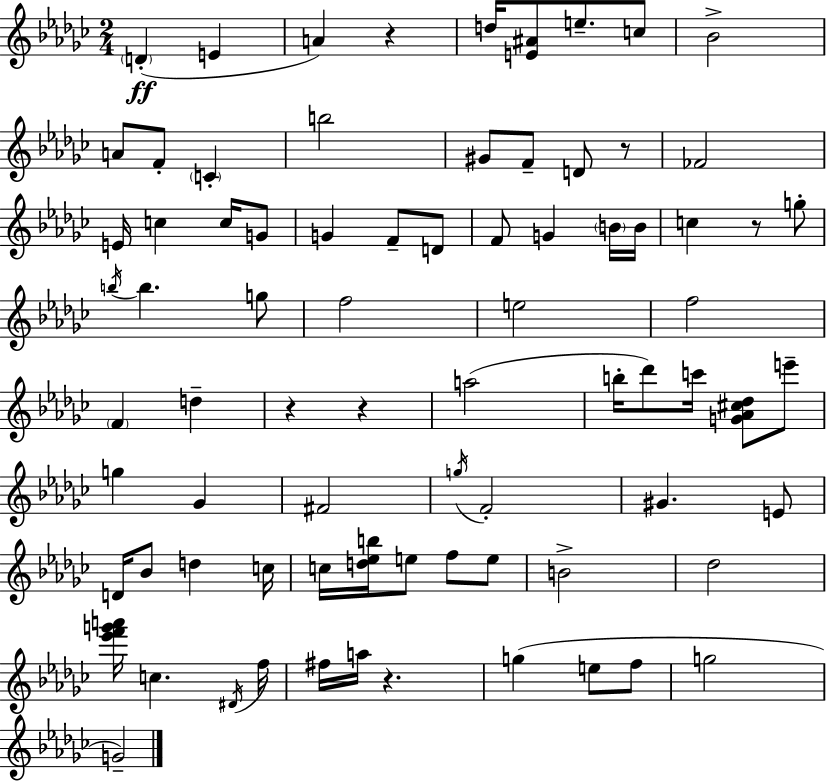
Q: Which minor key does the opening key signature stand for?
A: Eb minor